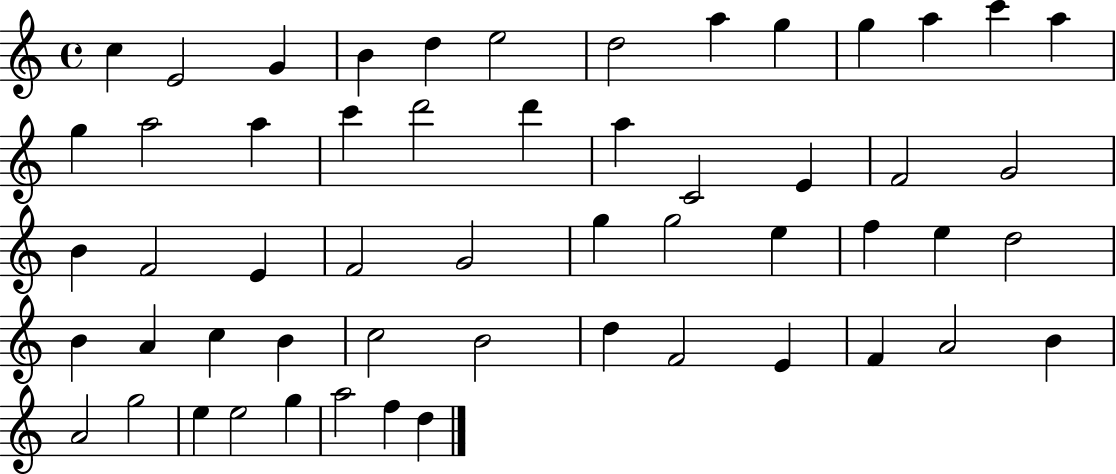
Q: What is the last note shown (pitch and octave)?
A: D5